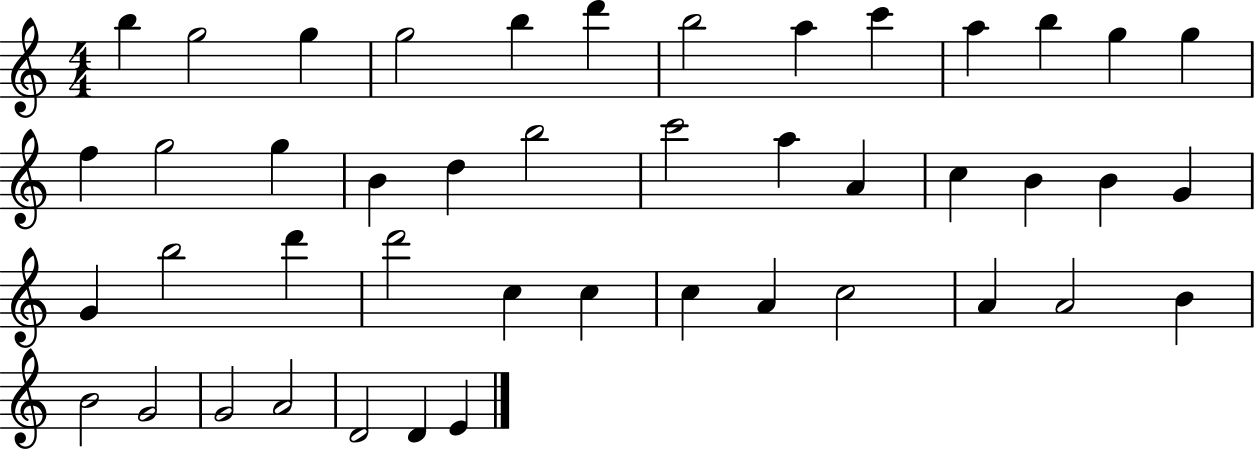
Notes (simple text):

B5/q G5/h G5/q G5/h B5/q D6/q B5/h A5/q C6/q A5/q B5/q G5/q G5/q F5/q G5/h G5/q B4/q D5/q B5/h C6/h A5/q A4/q C5/q B4/q B4/q G4/q G4/q B5/h D6/q D6/h C5/q C5/q C5/q A4/q C5/h A4/q A4/h B4/q B4/h G4/h G4/h A4/h D4/h D4/q E4/q